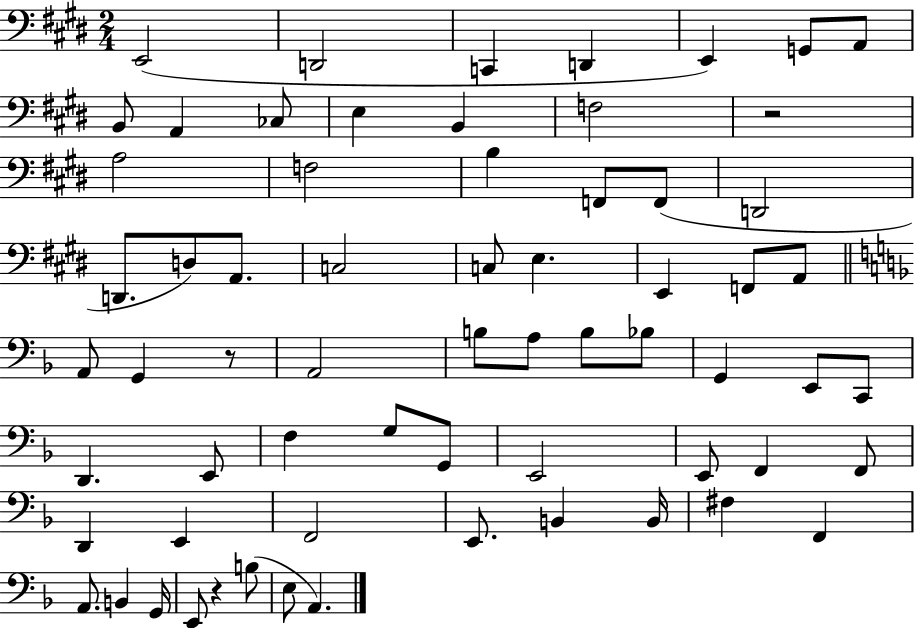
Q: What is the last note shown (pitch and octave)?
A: A2